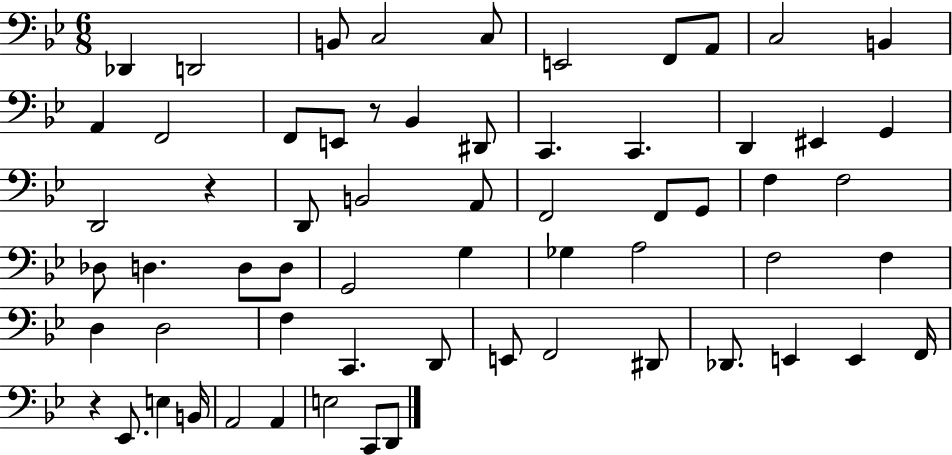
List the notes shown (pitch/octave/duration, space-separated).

Db2/q D2/h B2/e C3/h C3/e E2/h F2/e A2/e C3/h B2/q A2/q F2/h F2/e E2/e R/e Bb2/q D#2/e C2/q. C2/q. D2/q E#2/q G2/q D2/h R/q D2/e B2/h A2/e F2/h F2/e G2/e F3/q F3/h Db3/e D3/q. D3/e D3/e G2/h G3/q Gb3/q A3/h F3/h F3/q D3/q D3/h F3/q C2/q. D2/e E2/e F2/h D#2/e Db2/e. E2/q E2/q F2/s R/q Eb2/e. E3/q B2/s A2/h A2/q E3/h C2/e D2/e